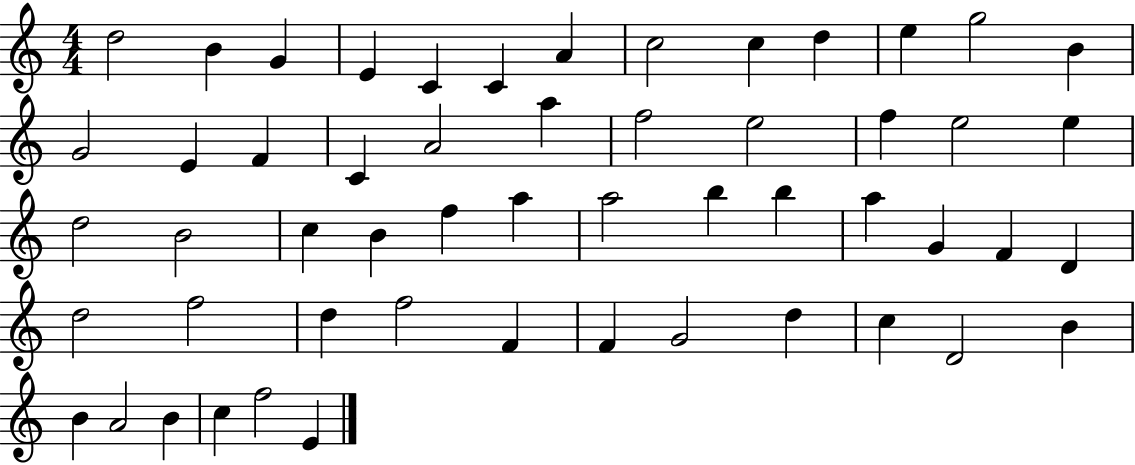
{
  \clef treble
  \numericTimeSignature
  \time 4/4
  \key c \major
  d''2 b'4 g'4 | e'4 c'4 c'4 a'4 | c''2 c''4 d''4 | e''4 g''2 b'4 | \break g'2 e'4 f'4 | c'4 a'2 a''4 | f''2 e''2 | f''4 e''2 e''4 | \break d''2 b'2 | c''4 b'4 f''4 a''4 | a''2 b''4 b''4 | a''4 g'4 f'4 d'4 | \break d''2 f''2 | d''4 f''2 f'4 | f'4 g'2 d''4 | c''4 d'2 b'4 | \break b'4 a'2 b'4 | c''4 f''2 e'4 | \bar "|."
}